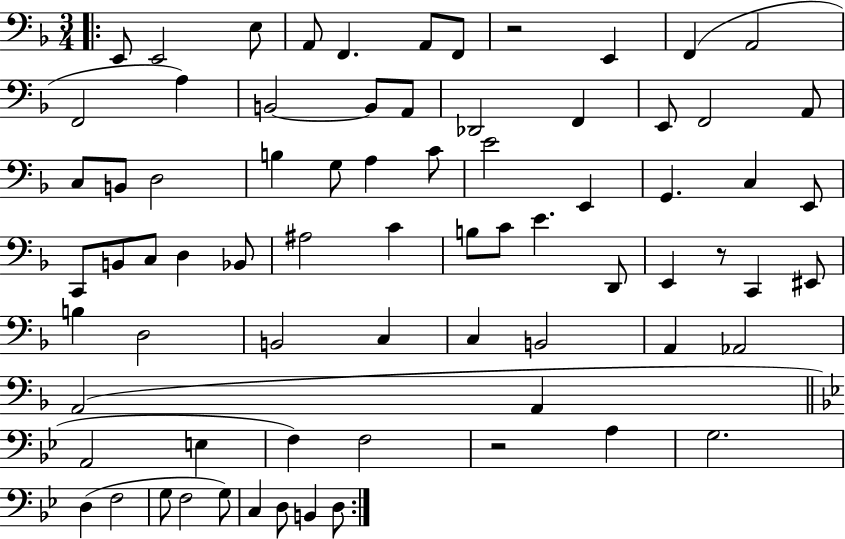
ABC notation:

X:1
T:
M:3/4
L:1/8
K:F clef=bass
|: E,, E,,4 E, | A,, F,,3 A,, F,, | z4 E,,2 | (F,,2 A,,4 |
F,,4 A,2) | =B,,4- =B,, A,, | _D,,4 F,,2 | E,, F,,4 A,, |
C, =B,, D,4 | =B,2 G, A,2 C | E4 E,,2 | G,,3 C,2 E,, |
C,, =B,, C, D,2 _B,, | ^A,4 C2 | =B, C E3 D,, | E,,2 z C,,2 ^E,, |
=B,2 D,4 | =B,,4 C,2 | C,2 =B,,4 | A,,2 _A,,4 |
(A,,4 A,,2 ||
K:Gm clef=bass
A,,4 =E,2 | F,2) F,4 | z4 A,2 | G,6 |
(D,2 F,4 | G, F,4 G,) | C,2 D, =B,,2 D, :|